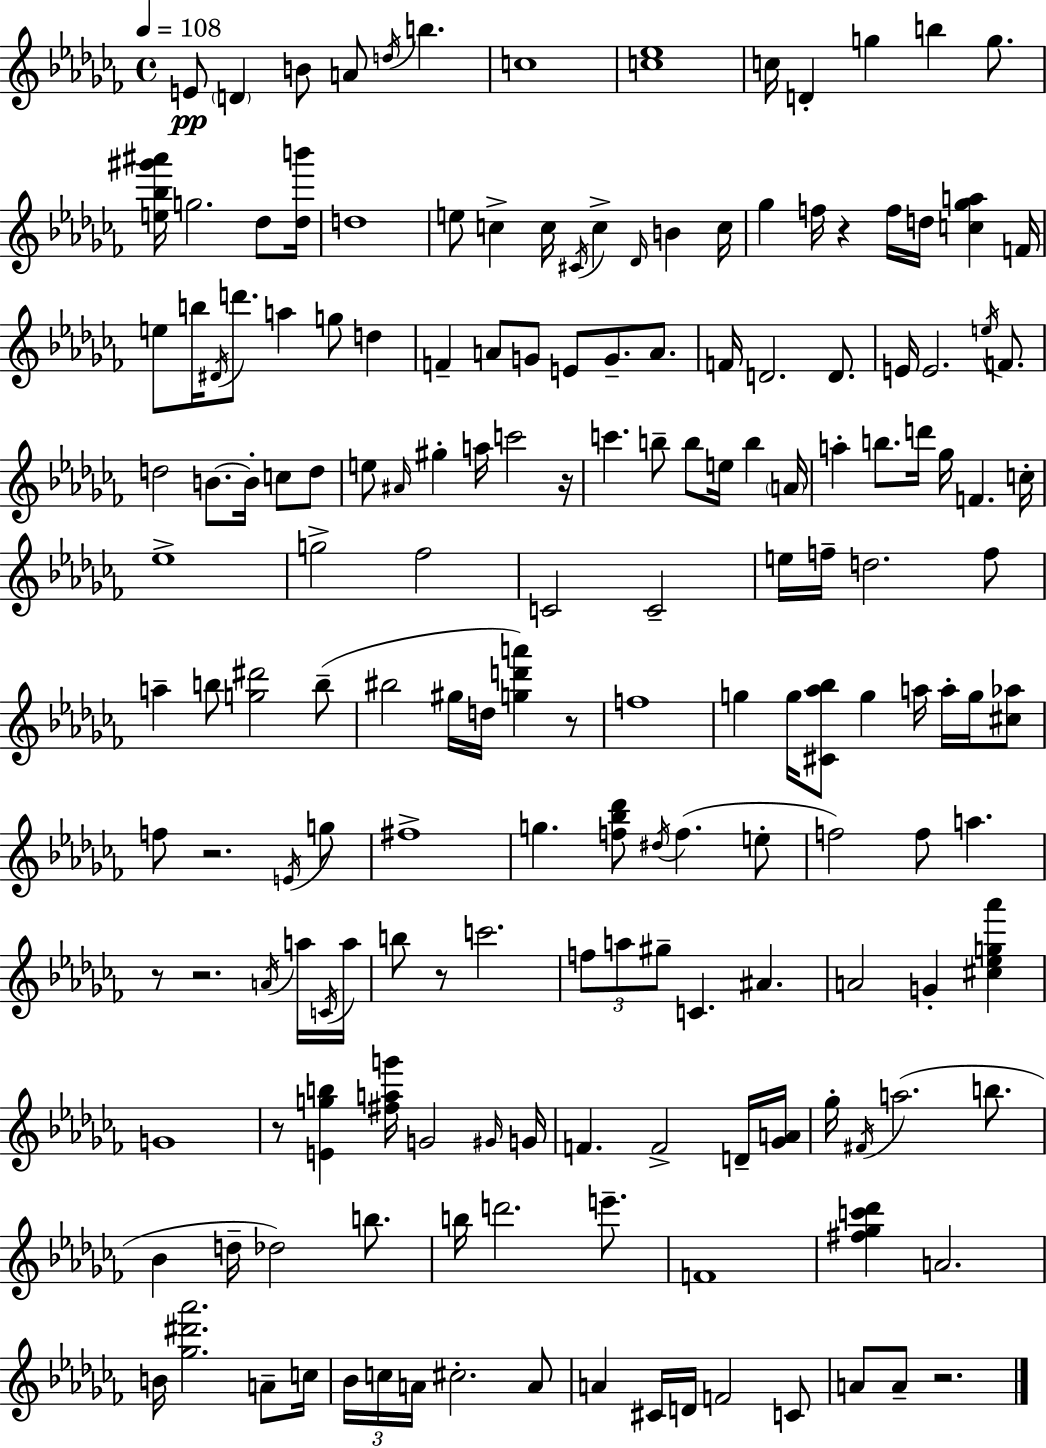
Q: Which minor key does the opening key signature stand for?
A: Ab minor